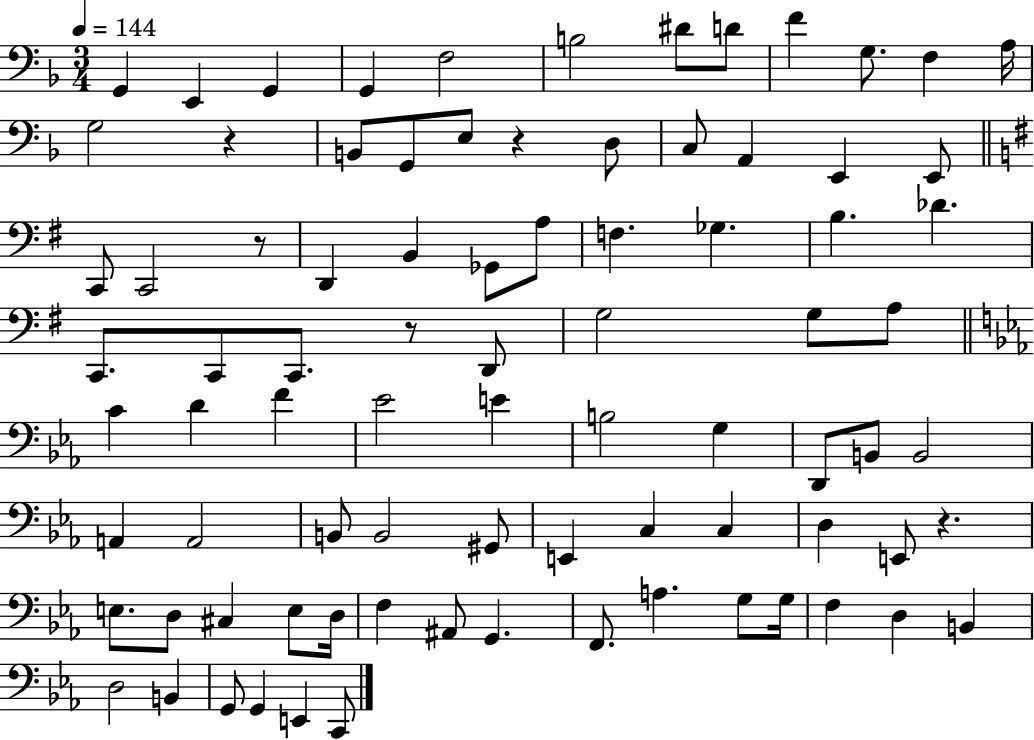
{
  \clef bass
  \numericTimeSignature
  \time 3/4
  \key f \major
  \tempo 4 = 144
  g,4 e,4 g,4 | g,4 f2 | b2 dis'8 d'8 | f'4 g8. f4 a16 | \break g2 r4 | b,8 g,8 e8 r4 d8 | c8 a,4 e,4 e,8 | \bar "||" \break \key g \major c,8 c,2 r8 | d,4 b,4 ges,8 a8 | f4. ges4. | b4. des'4. | \break c,8. c,8 c,8. r8 d,8 | g2 g8 a8 | \bar "||" \break \key ees \major c'4 d'4 f'4 | ees'2 e'4 | b2 g4 | d,8 b,8 b,2 | \break a,4 a,2 | b,8 b,2 gis,8 | e,4 c4 c4 | d4 e,8 r4. | \break e8. d8 cis4 e8 d16 | f4 ais,8 g,4. | f,8. a4. g8 g16 | f4 d4 b,4 | \break d2 b,4 | g,8 g,4 e,4 c,8 | \bar "|."
}